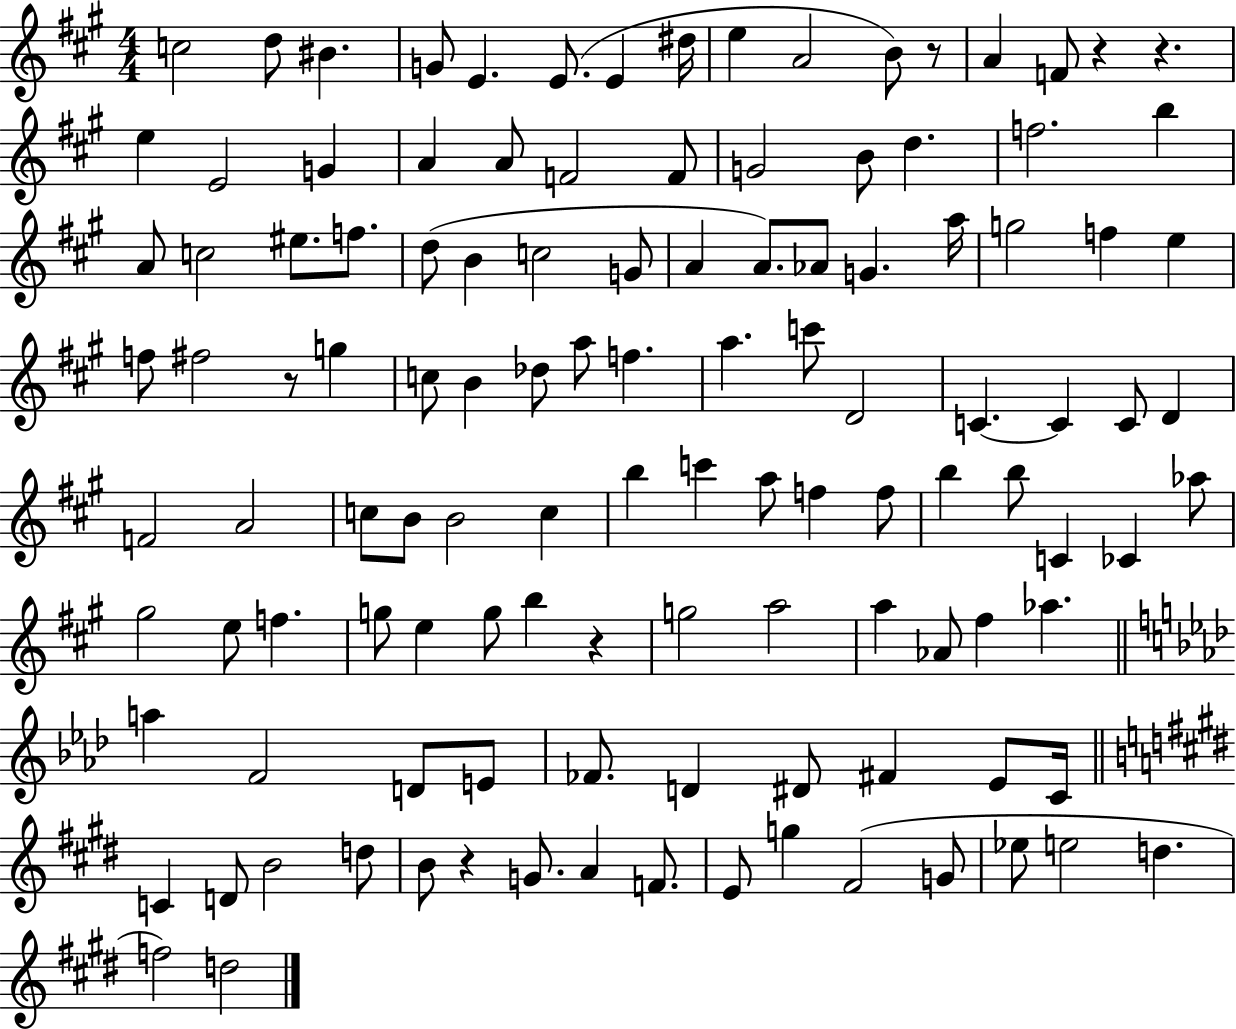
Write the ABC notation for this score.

X:1
T:
M:4/4
L:1/8
K:A
=c4 d ^B3 | =G E3 (E3/2 E2 ^d/2 | e2 A4 B) z | A2 =F z2 z3 |
e2 E4 =G2 | A2 A =F4 =F | =G4 B d3 | =f6 b2 |
A =c4 ^e3/2 =f3/2 | (d B2 =c4 =G | A2 A3/2) _A =G3 =a/2 | =g4 =f2 e2 |
=f ^f4 z =g2 | =c B2 _d a =f3 | a3 =c' D4 | =C3- =C2 =C D2 |
=F4 A4 | =c B B4 =c2 | b2 =c'2 a =f2 =f | b2 b =C2 _C2 _a |
g4 e =f3 | =g e2 =g b2 z2 | =g4 a4 | a2 _A f2 _a3 ||
K:Fm
=a2 F4 =D =E | _F3/2 =D2 ^D ^F2 E C/2 ||
K:E
=C2 =D B4 =d | B z2 =G3/2 A2 =F3/2 | E =g2 (F4 =G | _e =e4 =d3 |
=f4) =d4 |]